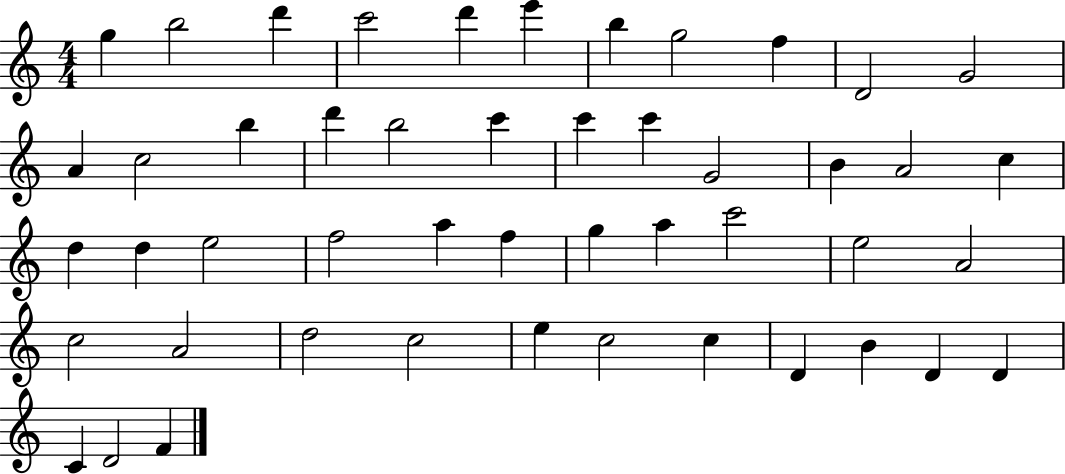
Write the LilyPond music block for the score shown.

{
  \clef treble
  \numericTimeSignature
  \time 4/4
  \key c \major
  g''4 b''2 d'''4 | c'''2 d'''4 e'''4 | b''4 g''2 f''4 | d'2 g'2 | \break a'4 c''2 b''4 | d'''4 b''2 c'''4 | c'''4 c'''4 g'2 | b'4 a'2 c''4 | \break d''4 d''4 e''2 | f''2 a''4 f''4 | g''4 a''4 c'''2 | e''2 a'2 | \break c''2 a'2 | d''2 c''2 | e''4 c''2 c''4 | d'4 b'4 d'4 d'4 | \break c'4 d'2 f'4 | \bar "|."
}